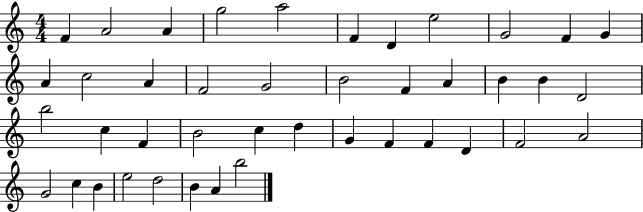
{
  \clef treble
  \numericTimeSignature
  \time 4/4
  \key c \major
  f'4 a'2 a'4 | g''2 a''2 | f'4 d'4 e''2 | g'2 f'4 g'4 | \break a'4 c''2 a'4 | f'2 g'2 | b'2 f'4 a'4 | b'4 b'4 d'2 | \break b''2 c''4 f'4 | b'2 c''4 d''4 | g'4 f'4 f'4 d'4 | f'2 a'2 | \break g'2 c''4 b'4 | e''2 d''2 | b'4 a'4 b''2 | \bar "|."
}